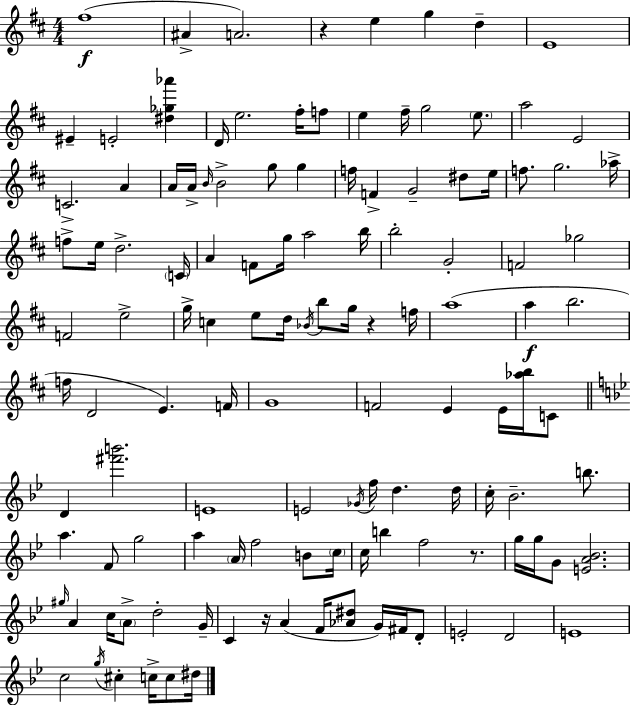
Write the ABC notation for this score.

X:1
T:
M:4/4
L:1/8
K:D
(!f!f8 | !accent!^A2 =A6) | z2 e2 g2 !tenuto!d2 | E8 |
!tenuto!^E2 .=E4 [^d_g_a']2 | D/2 e6 .f/2 =f | e2 !tenuto!f/2 g4 e3/2 | a4 E4 |
!accent!=C6 A2 | A/2 !accent!A/2 {B/2} !accent!B4 g g2 | =f/2 !accent!=F2 !tenuto!G4 ^d e/2 | =f3/2 g6 !accent!_a/2 |
!accent!=f e/2 !accent!d6 =C/2 | A2 =F g/2 a4 b/2 | .b4 .G4 | =F4 _g4 |
=F4 !accent!e4 | !accent!g/2 =c2 e d/2 {/_B/2} =b g/2 z2 =f/2 | (a8 | !f!a2 b6 |
=f/2 D4 E3) =F/2 | G8 | =F4 E2 E/2 [_ab]/2 =C ||
K:Bb
D2 [^f'=b']6 | =E8 | =E4 {/_G/2} f/2 d3 d/2 | .c/2 !tenuto!B6 =b3/2 |
a3 F g4 | a2 A/2 f4 =B c/2 | c/2 =b2 f4 z3/2 | g/2 g/2 G [=EAB]6 |
{^g/2} A2 c/2 !accent!A .d4 !tenuto!=G/2 | C2 z/2 (A2 F/2 [_A^d] G/2) ^F/2 .=D | .=E4 D4 | =E8 |
c4 {/g/2} .^c2 !accent!=c/2 =c ^d/2 |]